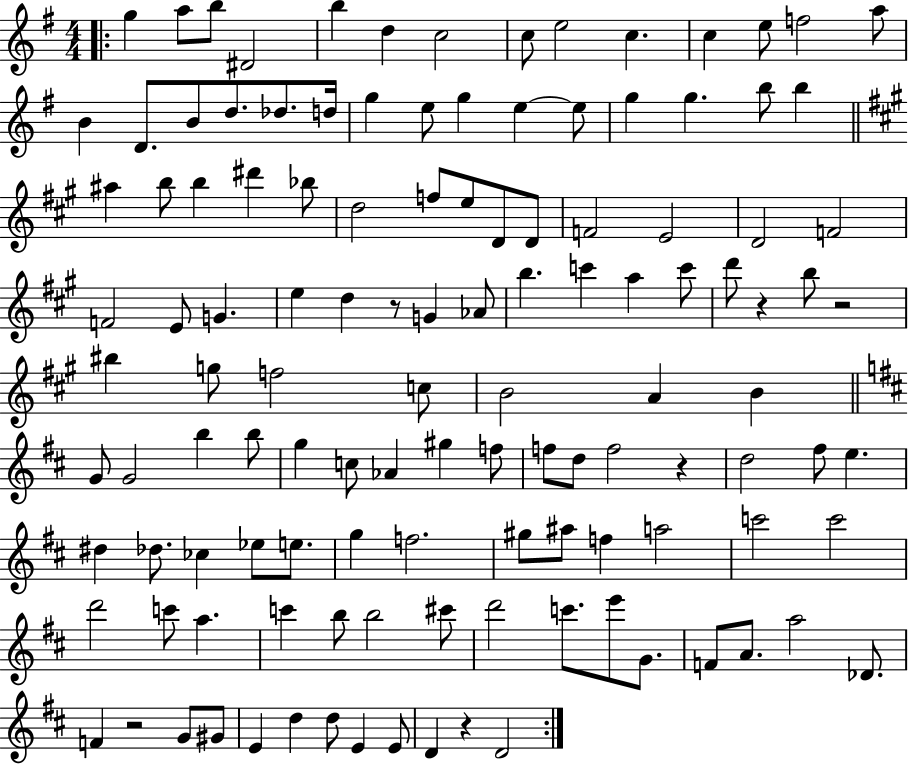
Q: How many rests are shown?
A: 6